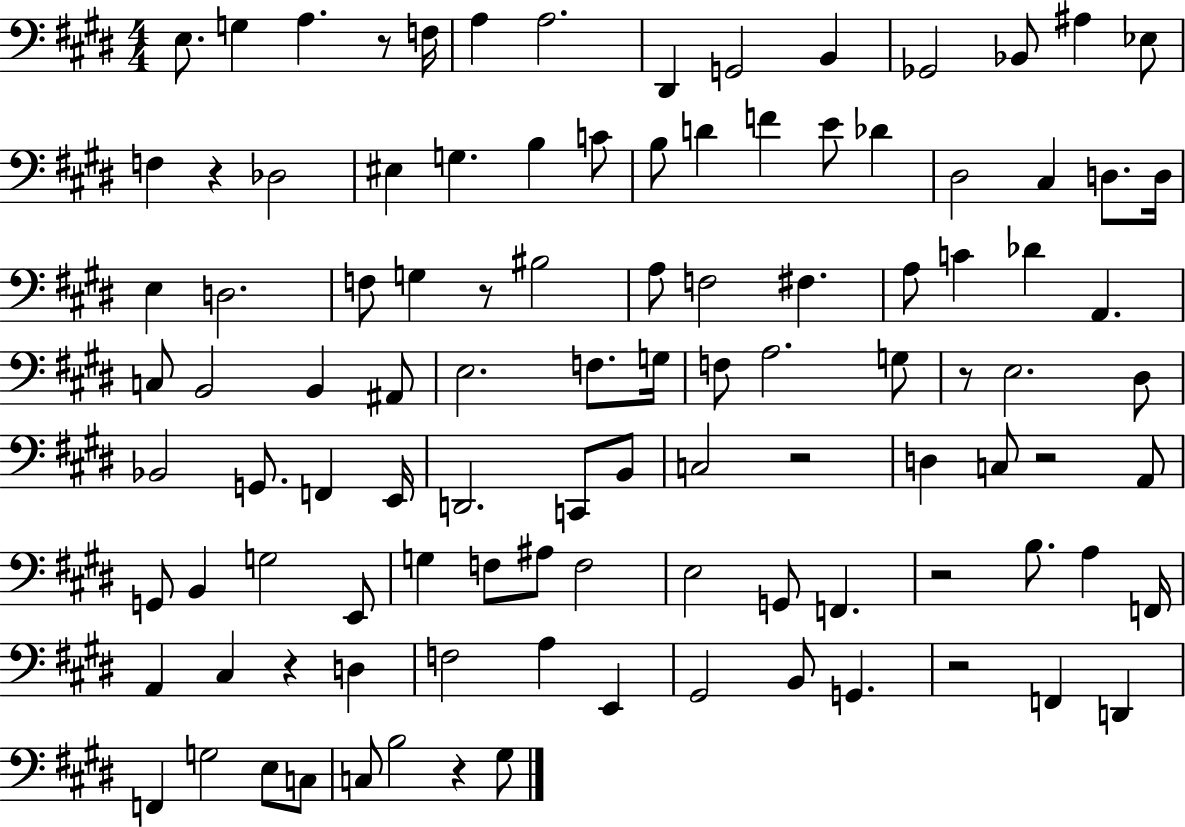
E3/e. G3/q A3/q. R/e F3/s A3/q A3/h. D#2/q G2/h B2/q Gb2/h Bb2/e A#3/q Eb3/e F3/q R/q Db3/h E#3/q G3/q. B3/q C4/e B3/e D4/q F4/q E4/e Db4/q D#3/h C#3/q D3/e. D3/s E3/q D3/h. F3/e G3/q R/e B#3/h A3/e F3/h F#3/q. A3/e C4/q Db4/q A2/q. C3/e B2/h B2/q A#2/e E3/h. F3/e. G3/s F3/e A3/h. G3/e R/e E3/h. D#3/e Bb2/h G2/e. F2/q E2/s D2/h. C2/e B2/e C3/h R/h D3/q C3/e R/h A2/e G2/e B2/q G3/h E2/e G3/q F3/e A#3/e F3/h E3/h G2/e F2/q. R/h B3/e. A3/q F2/s A2/q C#3/q R/q D3/q F3/h A3/q E2/q G#2/h B2/e G2/q. R/h F2/q D2/q F2/q G3/h E3/e C3/e C3/e B3/h R/q G#3/e